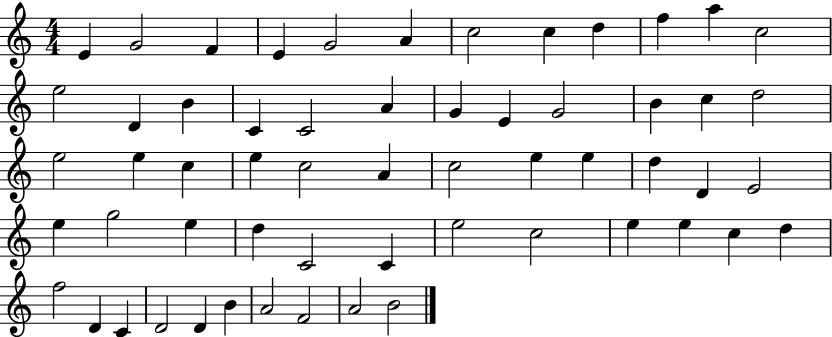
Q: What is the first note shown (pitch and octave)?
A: E4